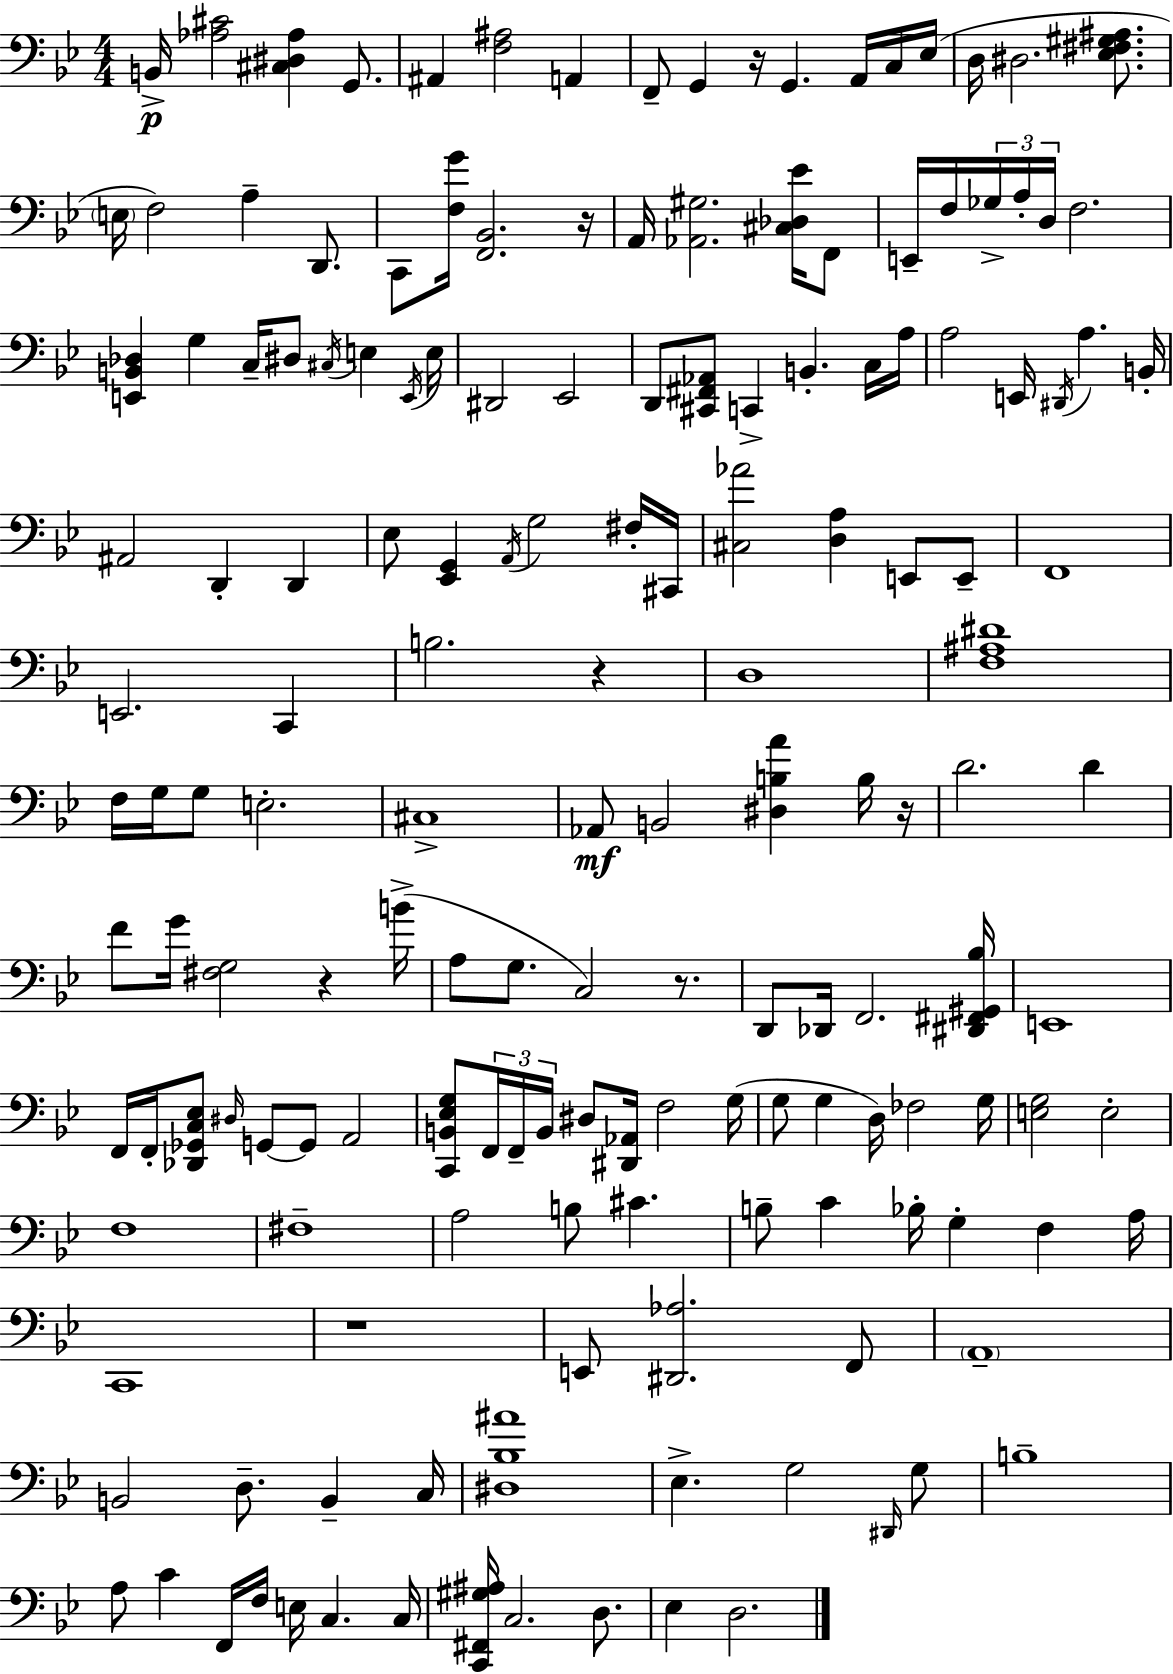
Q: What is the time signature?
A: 4/4